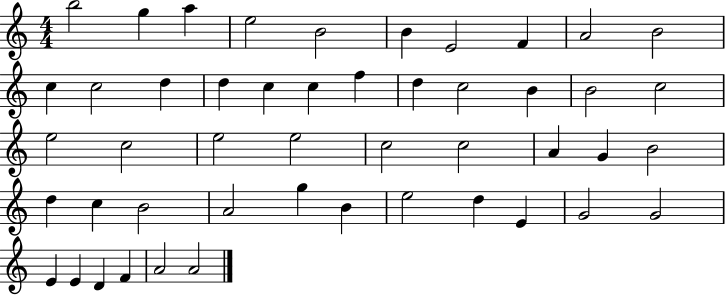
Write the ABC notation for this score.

X:1
T:
M:4/4
L:1/8
K:C
b4 g2 a2 | e4 B4 | B2 E4 F2 | A4 B4 |
c2 c4 d2 | d2 c2 c2 f2 | d2 c4 B2 | B4 c4 |
e4 c4 | e4 e4 | c4 c4 | A2 G2 B4 |
d2 c2 B4 | A4 g2 B2 | e4 d2 E2 | G4 G4 |
E2 E2 D2 F2 | A4 A4 |]